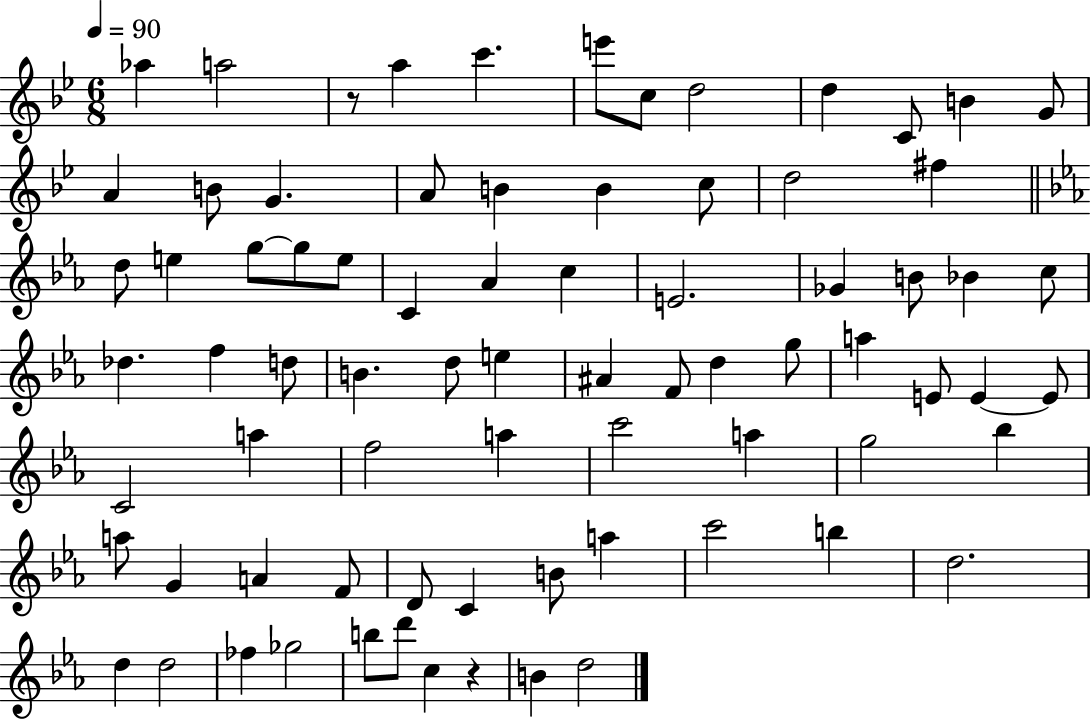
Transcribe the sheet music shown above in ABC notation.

X:1
T:
M:6/8
L:1/8
Q:1/4=90
K:Bb
_a2 =a4 | z a2 c'3 | =e' c d4 | d2 C =B2 G |
A2 =B G3 | A =B2 =B2 c | d4 ^f2 ||
K:Eb
d =e2 g- g =e | C2 A2 c2 | =E6 | _G2 =B _B2 c |
_d3 f2 =d | =B3 d =e2 | ^A2 F d2 g | =a2 =E =E2- =E |
C4 =a2 | f4 =a2 | c'4 =a2 | g4 b2 |
=a G2 =A2 F | D C2 =B =a2 | c'4 =b2 | d6 |
d2 d4 | _f2 _g4 | =b d' c2 z2 | =B2 d4 |]